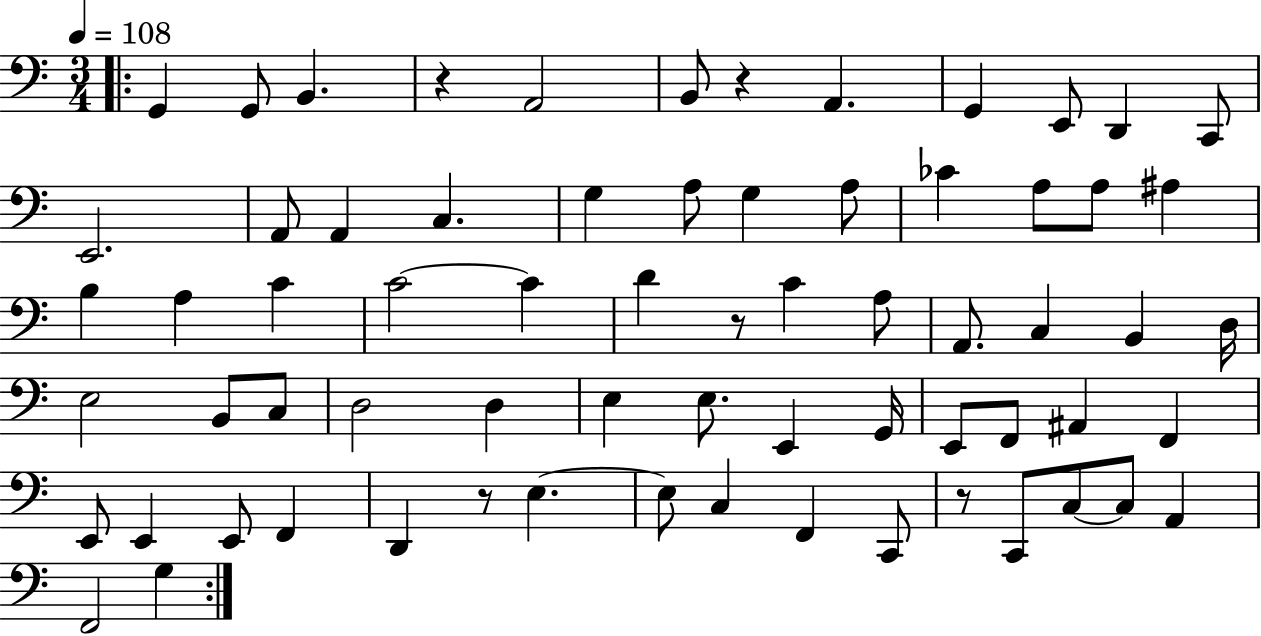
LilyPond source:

{
  \clef bass
  \numericTimeSignature
  \time 3/4
  \key c \major
  \tempo 4 = 108
  \repeat volta 2 { \bar ".|:" g,4 g,8 b,4. | r4 a,2 | b,8 r4 a,4. | g,4 e,8 d,4 c,8 | \break e,2. | a,8 a,4 c4. | g4 a8 g4 a8 | ces'4 a8 a8 ais4 | \break b4 a4 c'4 | c'2~ c'4 | d'4 r8 c'4 a8 | a,8. c4 b,4 d16 | \break e2 b,8 c8 | d2 d4 | e4 e8. e,4 g,16 | e,8 f,8 ais,4 f,4 | \break e,8 e,4 e,8 f,4 | d,4 r8 e4.~ | e8 c4 f,4 c,8 | r8 c,8 c8~ c8 a,4 | \break f,2 g4 | }
}